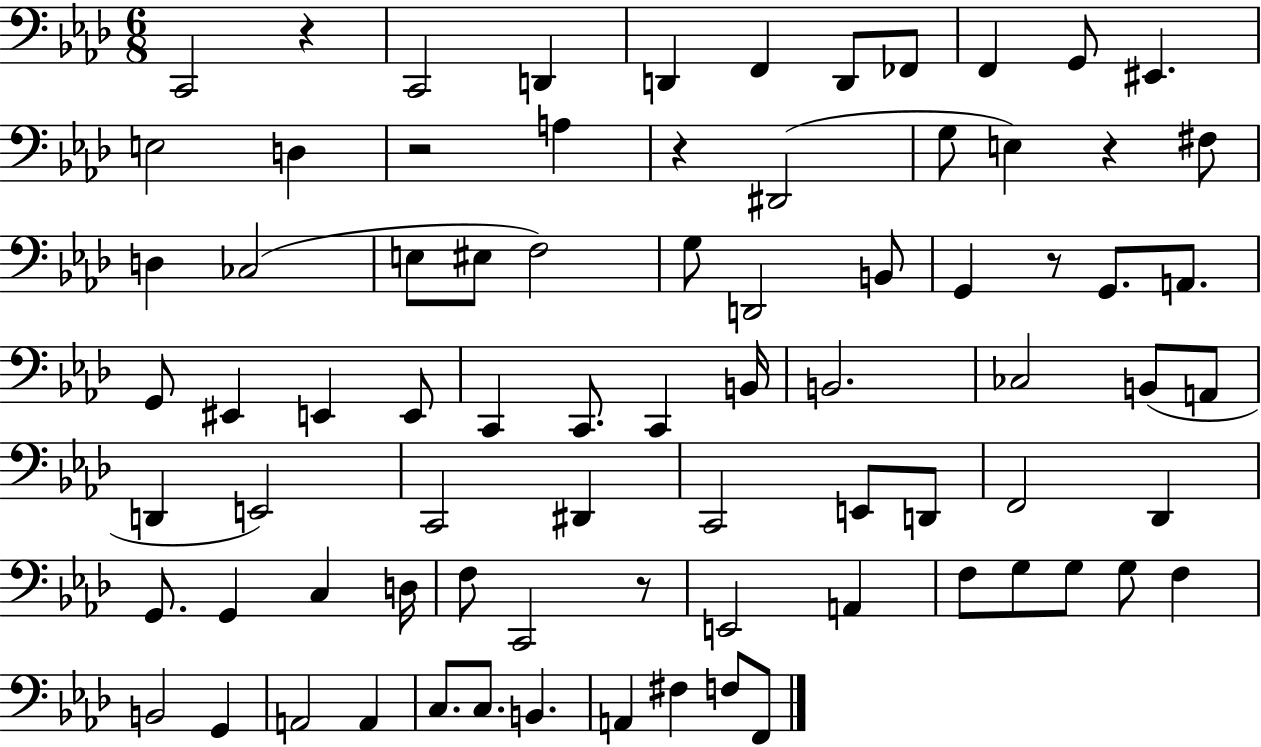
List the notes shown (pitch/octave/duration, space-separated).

C2/h R/q C2/h D2/q D2/q F2/q D2/e Fb2/e F2/q G2/e E#2/q. E3/h D3/q R/h A3/q R/q D#2/h G3/e E3/q R/q F#3/e D3/q Cb3/h E3/e E#3/e F3/h G3/e D2/h B2/e G2/q R/e G2/e. A2/e. G2/e E#2/q E2/q E2/e C2/q C2/e. C2/q B2/s B2/h. Cb3/h B2/e A2/e D2/q E2/h C2/h D#2/q C2/h E2/e D2/e F2/h Db2/q G2/e. G2/q C3/q D3/s F3/e C2/h R/e E2/h A2/q F3/e G3/e G3/e G3/e F3/q B2/h G2/q A2/h A2/q C3/e. C3/e. B2/q. A2/q F#3/q F3/e F2/e